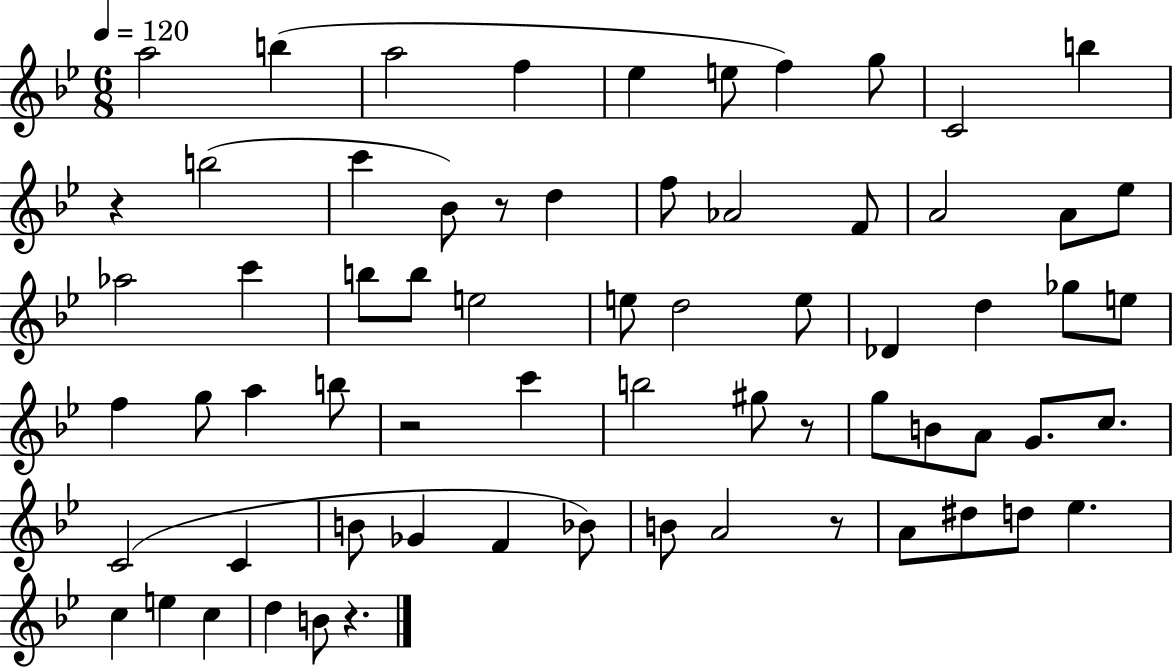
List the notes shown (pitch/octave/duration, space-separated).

A5/h B5/q A5/h F5/q Eb5/q E5/e F5/q G5/e C4/h B5/q R/q B5/h C6/q Bb4/e R/e D5/q F5/e Ab4/h F4/e A4/h A4/e Eb5/e Ab5/h C6/q B5/e B5/e E5/h E5/e D5/h E5/e Db4/q D5/q Gb5/e E5/e F5/q G5/e A5/q B5/e R/h C6/q B5/h G#5/e R/e G5/e B4/e A4/e G4/e. C5/e. C4/h C4/q B4/e Gb4/q F4/q Bb4/e B4/e A4/h R/e A4/e D#5/e D5/e Eb5/q. C5/q E5/q C5/q D5/q B4/e R/q.